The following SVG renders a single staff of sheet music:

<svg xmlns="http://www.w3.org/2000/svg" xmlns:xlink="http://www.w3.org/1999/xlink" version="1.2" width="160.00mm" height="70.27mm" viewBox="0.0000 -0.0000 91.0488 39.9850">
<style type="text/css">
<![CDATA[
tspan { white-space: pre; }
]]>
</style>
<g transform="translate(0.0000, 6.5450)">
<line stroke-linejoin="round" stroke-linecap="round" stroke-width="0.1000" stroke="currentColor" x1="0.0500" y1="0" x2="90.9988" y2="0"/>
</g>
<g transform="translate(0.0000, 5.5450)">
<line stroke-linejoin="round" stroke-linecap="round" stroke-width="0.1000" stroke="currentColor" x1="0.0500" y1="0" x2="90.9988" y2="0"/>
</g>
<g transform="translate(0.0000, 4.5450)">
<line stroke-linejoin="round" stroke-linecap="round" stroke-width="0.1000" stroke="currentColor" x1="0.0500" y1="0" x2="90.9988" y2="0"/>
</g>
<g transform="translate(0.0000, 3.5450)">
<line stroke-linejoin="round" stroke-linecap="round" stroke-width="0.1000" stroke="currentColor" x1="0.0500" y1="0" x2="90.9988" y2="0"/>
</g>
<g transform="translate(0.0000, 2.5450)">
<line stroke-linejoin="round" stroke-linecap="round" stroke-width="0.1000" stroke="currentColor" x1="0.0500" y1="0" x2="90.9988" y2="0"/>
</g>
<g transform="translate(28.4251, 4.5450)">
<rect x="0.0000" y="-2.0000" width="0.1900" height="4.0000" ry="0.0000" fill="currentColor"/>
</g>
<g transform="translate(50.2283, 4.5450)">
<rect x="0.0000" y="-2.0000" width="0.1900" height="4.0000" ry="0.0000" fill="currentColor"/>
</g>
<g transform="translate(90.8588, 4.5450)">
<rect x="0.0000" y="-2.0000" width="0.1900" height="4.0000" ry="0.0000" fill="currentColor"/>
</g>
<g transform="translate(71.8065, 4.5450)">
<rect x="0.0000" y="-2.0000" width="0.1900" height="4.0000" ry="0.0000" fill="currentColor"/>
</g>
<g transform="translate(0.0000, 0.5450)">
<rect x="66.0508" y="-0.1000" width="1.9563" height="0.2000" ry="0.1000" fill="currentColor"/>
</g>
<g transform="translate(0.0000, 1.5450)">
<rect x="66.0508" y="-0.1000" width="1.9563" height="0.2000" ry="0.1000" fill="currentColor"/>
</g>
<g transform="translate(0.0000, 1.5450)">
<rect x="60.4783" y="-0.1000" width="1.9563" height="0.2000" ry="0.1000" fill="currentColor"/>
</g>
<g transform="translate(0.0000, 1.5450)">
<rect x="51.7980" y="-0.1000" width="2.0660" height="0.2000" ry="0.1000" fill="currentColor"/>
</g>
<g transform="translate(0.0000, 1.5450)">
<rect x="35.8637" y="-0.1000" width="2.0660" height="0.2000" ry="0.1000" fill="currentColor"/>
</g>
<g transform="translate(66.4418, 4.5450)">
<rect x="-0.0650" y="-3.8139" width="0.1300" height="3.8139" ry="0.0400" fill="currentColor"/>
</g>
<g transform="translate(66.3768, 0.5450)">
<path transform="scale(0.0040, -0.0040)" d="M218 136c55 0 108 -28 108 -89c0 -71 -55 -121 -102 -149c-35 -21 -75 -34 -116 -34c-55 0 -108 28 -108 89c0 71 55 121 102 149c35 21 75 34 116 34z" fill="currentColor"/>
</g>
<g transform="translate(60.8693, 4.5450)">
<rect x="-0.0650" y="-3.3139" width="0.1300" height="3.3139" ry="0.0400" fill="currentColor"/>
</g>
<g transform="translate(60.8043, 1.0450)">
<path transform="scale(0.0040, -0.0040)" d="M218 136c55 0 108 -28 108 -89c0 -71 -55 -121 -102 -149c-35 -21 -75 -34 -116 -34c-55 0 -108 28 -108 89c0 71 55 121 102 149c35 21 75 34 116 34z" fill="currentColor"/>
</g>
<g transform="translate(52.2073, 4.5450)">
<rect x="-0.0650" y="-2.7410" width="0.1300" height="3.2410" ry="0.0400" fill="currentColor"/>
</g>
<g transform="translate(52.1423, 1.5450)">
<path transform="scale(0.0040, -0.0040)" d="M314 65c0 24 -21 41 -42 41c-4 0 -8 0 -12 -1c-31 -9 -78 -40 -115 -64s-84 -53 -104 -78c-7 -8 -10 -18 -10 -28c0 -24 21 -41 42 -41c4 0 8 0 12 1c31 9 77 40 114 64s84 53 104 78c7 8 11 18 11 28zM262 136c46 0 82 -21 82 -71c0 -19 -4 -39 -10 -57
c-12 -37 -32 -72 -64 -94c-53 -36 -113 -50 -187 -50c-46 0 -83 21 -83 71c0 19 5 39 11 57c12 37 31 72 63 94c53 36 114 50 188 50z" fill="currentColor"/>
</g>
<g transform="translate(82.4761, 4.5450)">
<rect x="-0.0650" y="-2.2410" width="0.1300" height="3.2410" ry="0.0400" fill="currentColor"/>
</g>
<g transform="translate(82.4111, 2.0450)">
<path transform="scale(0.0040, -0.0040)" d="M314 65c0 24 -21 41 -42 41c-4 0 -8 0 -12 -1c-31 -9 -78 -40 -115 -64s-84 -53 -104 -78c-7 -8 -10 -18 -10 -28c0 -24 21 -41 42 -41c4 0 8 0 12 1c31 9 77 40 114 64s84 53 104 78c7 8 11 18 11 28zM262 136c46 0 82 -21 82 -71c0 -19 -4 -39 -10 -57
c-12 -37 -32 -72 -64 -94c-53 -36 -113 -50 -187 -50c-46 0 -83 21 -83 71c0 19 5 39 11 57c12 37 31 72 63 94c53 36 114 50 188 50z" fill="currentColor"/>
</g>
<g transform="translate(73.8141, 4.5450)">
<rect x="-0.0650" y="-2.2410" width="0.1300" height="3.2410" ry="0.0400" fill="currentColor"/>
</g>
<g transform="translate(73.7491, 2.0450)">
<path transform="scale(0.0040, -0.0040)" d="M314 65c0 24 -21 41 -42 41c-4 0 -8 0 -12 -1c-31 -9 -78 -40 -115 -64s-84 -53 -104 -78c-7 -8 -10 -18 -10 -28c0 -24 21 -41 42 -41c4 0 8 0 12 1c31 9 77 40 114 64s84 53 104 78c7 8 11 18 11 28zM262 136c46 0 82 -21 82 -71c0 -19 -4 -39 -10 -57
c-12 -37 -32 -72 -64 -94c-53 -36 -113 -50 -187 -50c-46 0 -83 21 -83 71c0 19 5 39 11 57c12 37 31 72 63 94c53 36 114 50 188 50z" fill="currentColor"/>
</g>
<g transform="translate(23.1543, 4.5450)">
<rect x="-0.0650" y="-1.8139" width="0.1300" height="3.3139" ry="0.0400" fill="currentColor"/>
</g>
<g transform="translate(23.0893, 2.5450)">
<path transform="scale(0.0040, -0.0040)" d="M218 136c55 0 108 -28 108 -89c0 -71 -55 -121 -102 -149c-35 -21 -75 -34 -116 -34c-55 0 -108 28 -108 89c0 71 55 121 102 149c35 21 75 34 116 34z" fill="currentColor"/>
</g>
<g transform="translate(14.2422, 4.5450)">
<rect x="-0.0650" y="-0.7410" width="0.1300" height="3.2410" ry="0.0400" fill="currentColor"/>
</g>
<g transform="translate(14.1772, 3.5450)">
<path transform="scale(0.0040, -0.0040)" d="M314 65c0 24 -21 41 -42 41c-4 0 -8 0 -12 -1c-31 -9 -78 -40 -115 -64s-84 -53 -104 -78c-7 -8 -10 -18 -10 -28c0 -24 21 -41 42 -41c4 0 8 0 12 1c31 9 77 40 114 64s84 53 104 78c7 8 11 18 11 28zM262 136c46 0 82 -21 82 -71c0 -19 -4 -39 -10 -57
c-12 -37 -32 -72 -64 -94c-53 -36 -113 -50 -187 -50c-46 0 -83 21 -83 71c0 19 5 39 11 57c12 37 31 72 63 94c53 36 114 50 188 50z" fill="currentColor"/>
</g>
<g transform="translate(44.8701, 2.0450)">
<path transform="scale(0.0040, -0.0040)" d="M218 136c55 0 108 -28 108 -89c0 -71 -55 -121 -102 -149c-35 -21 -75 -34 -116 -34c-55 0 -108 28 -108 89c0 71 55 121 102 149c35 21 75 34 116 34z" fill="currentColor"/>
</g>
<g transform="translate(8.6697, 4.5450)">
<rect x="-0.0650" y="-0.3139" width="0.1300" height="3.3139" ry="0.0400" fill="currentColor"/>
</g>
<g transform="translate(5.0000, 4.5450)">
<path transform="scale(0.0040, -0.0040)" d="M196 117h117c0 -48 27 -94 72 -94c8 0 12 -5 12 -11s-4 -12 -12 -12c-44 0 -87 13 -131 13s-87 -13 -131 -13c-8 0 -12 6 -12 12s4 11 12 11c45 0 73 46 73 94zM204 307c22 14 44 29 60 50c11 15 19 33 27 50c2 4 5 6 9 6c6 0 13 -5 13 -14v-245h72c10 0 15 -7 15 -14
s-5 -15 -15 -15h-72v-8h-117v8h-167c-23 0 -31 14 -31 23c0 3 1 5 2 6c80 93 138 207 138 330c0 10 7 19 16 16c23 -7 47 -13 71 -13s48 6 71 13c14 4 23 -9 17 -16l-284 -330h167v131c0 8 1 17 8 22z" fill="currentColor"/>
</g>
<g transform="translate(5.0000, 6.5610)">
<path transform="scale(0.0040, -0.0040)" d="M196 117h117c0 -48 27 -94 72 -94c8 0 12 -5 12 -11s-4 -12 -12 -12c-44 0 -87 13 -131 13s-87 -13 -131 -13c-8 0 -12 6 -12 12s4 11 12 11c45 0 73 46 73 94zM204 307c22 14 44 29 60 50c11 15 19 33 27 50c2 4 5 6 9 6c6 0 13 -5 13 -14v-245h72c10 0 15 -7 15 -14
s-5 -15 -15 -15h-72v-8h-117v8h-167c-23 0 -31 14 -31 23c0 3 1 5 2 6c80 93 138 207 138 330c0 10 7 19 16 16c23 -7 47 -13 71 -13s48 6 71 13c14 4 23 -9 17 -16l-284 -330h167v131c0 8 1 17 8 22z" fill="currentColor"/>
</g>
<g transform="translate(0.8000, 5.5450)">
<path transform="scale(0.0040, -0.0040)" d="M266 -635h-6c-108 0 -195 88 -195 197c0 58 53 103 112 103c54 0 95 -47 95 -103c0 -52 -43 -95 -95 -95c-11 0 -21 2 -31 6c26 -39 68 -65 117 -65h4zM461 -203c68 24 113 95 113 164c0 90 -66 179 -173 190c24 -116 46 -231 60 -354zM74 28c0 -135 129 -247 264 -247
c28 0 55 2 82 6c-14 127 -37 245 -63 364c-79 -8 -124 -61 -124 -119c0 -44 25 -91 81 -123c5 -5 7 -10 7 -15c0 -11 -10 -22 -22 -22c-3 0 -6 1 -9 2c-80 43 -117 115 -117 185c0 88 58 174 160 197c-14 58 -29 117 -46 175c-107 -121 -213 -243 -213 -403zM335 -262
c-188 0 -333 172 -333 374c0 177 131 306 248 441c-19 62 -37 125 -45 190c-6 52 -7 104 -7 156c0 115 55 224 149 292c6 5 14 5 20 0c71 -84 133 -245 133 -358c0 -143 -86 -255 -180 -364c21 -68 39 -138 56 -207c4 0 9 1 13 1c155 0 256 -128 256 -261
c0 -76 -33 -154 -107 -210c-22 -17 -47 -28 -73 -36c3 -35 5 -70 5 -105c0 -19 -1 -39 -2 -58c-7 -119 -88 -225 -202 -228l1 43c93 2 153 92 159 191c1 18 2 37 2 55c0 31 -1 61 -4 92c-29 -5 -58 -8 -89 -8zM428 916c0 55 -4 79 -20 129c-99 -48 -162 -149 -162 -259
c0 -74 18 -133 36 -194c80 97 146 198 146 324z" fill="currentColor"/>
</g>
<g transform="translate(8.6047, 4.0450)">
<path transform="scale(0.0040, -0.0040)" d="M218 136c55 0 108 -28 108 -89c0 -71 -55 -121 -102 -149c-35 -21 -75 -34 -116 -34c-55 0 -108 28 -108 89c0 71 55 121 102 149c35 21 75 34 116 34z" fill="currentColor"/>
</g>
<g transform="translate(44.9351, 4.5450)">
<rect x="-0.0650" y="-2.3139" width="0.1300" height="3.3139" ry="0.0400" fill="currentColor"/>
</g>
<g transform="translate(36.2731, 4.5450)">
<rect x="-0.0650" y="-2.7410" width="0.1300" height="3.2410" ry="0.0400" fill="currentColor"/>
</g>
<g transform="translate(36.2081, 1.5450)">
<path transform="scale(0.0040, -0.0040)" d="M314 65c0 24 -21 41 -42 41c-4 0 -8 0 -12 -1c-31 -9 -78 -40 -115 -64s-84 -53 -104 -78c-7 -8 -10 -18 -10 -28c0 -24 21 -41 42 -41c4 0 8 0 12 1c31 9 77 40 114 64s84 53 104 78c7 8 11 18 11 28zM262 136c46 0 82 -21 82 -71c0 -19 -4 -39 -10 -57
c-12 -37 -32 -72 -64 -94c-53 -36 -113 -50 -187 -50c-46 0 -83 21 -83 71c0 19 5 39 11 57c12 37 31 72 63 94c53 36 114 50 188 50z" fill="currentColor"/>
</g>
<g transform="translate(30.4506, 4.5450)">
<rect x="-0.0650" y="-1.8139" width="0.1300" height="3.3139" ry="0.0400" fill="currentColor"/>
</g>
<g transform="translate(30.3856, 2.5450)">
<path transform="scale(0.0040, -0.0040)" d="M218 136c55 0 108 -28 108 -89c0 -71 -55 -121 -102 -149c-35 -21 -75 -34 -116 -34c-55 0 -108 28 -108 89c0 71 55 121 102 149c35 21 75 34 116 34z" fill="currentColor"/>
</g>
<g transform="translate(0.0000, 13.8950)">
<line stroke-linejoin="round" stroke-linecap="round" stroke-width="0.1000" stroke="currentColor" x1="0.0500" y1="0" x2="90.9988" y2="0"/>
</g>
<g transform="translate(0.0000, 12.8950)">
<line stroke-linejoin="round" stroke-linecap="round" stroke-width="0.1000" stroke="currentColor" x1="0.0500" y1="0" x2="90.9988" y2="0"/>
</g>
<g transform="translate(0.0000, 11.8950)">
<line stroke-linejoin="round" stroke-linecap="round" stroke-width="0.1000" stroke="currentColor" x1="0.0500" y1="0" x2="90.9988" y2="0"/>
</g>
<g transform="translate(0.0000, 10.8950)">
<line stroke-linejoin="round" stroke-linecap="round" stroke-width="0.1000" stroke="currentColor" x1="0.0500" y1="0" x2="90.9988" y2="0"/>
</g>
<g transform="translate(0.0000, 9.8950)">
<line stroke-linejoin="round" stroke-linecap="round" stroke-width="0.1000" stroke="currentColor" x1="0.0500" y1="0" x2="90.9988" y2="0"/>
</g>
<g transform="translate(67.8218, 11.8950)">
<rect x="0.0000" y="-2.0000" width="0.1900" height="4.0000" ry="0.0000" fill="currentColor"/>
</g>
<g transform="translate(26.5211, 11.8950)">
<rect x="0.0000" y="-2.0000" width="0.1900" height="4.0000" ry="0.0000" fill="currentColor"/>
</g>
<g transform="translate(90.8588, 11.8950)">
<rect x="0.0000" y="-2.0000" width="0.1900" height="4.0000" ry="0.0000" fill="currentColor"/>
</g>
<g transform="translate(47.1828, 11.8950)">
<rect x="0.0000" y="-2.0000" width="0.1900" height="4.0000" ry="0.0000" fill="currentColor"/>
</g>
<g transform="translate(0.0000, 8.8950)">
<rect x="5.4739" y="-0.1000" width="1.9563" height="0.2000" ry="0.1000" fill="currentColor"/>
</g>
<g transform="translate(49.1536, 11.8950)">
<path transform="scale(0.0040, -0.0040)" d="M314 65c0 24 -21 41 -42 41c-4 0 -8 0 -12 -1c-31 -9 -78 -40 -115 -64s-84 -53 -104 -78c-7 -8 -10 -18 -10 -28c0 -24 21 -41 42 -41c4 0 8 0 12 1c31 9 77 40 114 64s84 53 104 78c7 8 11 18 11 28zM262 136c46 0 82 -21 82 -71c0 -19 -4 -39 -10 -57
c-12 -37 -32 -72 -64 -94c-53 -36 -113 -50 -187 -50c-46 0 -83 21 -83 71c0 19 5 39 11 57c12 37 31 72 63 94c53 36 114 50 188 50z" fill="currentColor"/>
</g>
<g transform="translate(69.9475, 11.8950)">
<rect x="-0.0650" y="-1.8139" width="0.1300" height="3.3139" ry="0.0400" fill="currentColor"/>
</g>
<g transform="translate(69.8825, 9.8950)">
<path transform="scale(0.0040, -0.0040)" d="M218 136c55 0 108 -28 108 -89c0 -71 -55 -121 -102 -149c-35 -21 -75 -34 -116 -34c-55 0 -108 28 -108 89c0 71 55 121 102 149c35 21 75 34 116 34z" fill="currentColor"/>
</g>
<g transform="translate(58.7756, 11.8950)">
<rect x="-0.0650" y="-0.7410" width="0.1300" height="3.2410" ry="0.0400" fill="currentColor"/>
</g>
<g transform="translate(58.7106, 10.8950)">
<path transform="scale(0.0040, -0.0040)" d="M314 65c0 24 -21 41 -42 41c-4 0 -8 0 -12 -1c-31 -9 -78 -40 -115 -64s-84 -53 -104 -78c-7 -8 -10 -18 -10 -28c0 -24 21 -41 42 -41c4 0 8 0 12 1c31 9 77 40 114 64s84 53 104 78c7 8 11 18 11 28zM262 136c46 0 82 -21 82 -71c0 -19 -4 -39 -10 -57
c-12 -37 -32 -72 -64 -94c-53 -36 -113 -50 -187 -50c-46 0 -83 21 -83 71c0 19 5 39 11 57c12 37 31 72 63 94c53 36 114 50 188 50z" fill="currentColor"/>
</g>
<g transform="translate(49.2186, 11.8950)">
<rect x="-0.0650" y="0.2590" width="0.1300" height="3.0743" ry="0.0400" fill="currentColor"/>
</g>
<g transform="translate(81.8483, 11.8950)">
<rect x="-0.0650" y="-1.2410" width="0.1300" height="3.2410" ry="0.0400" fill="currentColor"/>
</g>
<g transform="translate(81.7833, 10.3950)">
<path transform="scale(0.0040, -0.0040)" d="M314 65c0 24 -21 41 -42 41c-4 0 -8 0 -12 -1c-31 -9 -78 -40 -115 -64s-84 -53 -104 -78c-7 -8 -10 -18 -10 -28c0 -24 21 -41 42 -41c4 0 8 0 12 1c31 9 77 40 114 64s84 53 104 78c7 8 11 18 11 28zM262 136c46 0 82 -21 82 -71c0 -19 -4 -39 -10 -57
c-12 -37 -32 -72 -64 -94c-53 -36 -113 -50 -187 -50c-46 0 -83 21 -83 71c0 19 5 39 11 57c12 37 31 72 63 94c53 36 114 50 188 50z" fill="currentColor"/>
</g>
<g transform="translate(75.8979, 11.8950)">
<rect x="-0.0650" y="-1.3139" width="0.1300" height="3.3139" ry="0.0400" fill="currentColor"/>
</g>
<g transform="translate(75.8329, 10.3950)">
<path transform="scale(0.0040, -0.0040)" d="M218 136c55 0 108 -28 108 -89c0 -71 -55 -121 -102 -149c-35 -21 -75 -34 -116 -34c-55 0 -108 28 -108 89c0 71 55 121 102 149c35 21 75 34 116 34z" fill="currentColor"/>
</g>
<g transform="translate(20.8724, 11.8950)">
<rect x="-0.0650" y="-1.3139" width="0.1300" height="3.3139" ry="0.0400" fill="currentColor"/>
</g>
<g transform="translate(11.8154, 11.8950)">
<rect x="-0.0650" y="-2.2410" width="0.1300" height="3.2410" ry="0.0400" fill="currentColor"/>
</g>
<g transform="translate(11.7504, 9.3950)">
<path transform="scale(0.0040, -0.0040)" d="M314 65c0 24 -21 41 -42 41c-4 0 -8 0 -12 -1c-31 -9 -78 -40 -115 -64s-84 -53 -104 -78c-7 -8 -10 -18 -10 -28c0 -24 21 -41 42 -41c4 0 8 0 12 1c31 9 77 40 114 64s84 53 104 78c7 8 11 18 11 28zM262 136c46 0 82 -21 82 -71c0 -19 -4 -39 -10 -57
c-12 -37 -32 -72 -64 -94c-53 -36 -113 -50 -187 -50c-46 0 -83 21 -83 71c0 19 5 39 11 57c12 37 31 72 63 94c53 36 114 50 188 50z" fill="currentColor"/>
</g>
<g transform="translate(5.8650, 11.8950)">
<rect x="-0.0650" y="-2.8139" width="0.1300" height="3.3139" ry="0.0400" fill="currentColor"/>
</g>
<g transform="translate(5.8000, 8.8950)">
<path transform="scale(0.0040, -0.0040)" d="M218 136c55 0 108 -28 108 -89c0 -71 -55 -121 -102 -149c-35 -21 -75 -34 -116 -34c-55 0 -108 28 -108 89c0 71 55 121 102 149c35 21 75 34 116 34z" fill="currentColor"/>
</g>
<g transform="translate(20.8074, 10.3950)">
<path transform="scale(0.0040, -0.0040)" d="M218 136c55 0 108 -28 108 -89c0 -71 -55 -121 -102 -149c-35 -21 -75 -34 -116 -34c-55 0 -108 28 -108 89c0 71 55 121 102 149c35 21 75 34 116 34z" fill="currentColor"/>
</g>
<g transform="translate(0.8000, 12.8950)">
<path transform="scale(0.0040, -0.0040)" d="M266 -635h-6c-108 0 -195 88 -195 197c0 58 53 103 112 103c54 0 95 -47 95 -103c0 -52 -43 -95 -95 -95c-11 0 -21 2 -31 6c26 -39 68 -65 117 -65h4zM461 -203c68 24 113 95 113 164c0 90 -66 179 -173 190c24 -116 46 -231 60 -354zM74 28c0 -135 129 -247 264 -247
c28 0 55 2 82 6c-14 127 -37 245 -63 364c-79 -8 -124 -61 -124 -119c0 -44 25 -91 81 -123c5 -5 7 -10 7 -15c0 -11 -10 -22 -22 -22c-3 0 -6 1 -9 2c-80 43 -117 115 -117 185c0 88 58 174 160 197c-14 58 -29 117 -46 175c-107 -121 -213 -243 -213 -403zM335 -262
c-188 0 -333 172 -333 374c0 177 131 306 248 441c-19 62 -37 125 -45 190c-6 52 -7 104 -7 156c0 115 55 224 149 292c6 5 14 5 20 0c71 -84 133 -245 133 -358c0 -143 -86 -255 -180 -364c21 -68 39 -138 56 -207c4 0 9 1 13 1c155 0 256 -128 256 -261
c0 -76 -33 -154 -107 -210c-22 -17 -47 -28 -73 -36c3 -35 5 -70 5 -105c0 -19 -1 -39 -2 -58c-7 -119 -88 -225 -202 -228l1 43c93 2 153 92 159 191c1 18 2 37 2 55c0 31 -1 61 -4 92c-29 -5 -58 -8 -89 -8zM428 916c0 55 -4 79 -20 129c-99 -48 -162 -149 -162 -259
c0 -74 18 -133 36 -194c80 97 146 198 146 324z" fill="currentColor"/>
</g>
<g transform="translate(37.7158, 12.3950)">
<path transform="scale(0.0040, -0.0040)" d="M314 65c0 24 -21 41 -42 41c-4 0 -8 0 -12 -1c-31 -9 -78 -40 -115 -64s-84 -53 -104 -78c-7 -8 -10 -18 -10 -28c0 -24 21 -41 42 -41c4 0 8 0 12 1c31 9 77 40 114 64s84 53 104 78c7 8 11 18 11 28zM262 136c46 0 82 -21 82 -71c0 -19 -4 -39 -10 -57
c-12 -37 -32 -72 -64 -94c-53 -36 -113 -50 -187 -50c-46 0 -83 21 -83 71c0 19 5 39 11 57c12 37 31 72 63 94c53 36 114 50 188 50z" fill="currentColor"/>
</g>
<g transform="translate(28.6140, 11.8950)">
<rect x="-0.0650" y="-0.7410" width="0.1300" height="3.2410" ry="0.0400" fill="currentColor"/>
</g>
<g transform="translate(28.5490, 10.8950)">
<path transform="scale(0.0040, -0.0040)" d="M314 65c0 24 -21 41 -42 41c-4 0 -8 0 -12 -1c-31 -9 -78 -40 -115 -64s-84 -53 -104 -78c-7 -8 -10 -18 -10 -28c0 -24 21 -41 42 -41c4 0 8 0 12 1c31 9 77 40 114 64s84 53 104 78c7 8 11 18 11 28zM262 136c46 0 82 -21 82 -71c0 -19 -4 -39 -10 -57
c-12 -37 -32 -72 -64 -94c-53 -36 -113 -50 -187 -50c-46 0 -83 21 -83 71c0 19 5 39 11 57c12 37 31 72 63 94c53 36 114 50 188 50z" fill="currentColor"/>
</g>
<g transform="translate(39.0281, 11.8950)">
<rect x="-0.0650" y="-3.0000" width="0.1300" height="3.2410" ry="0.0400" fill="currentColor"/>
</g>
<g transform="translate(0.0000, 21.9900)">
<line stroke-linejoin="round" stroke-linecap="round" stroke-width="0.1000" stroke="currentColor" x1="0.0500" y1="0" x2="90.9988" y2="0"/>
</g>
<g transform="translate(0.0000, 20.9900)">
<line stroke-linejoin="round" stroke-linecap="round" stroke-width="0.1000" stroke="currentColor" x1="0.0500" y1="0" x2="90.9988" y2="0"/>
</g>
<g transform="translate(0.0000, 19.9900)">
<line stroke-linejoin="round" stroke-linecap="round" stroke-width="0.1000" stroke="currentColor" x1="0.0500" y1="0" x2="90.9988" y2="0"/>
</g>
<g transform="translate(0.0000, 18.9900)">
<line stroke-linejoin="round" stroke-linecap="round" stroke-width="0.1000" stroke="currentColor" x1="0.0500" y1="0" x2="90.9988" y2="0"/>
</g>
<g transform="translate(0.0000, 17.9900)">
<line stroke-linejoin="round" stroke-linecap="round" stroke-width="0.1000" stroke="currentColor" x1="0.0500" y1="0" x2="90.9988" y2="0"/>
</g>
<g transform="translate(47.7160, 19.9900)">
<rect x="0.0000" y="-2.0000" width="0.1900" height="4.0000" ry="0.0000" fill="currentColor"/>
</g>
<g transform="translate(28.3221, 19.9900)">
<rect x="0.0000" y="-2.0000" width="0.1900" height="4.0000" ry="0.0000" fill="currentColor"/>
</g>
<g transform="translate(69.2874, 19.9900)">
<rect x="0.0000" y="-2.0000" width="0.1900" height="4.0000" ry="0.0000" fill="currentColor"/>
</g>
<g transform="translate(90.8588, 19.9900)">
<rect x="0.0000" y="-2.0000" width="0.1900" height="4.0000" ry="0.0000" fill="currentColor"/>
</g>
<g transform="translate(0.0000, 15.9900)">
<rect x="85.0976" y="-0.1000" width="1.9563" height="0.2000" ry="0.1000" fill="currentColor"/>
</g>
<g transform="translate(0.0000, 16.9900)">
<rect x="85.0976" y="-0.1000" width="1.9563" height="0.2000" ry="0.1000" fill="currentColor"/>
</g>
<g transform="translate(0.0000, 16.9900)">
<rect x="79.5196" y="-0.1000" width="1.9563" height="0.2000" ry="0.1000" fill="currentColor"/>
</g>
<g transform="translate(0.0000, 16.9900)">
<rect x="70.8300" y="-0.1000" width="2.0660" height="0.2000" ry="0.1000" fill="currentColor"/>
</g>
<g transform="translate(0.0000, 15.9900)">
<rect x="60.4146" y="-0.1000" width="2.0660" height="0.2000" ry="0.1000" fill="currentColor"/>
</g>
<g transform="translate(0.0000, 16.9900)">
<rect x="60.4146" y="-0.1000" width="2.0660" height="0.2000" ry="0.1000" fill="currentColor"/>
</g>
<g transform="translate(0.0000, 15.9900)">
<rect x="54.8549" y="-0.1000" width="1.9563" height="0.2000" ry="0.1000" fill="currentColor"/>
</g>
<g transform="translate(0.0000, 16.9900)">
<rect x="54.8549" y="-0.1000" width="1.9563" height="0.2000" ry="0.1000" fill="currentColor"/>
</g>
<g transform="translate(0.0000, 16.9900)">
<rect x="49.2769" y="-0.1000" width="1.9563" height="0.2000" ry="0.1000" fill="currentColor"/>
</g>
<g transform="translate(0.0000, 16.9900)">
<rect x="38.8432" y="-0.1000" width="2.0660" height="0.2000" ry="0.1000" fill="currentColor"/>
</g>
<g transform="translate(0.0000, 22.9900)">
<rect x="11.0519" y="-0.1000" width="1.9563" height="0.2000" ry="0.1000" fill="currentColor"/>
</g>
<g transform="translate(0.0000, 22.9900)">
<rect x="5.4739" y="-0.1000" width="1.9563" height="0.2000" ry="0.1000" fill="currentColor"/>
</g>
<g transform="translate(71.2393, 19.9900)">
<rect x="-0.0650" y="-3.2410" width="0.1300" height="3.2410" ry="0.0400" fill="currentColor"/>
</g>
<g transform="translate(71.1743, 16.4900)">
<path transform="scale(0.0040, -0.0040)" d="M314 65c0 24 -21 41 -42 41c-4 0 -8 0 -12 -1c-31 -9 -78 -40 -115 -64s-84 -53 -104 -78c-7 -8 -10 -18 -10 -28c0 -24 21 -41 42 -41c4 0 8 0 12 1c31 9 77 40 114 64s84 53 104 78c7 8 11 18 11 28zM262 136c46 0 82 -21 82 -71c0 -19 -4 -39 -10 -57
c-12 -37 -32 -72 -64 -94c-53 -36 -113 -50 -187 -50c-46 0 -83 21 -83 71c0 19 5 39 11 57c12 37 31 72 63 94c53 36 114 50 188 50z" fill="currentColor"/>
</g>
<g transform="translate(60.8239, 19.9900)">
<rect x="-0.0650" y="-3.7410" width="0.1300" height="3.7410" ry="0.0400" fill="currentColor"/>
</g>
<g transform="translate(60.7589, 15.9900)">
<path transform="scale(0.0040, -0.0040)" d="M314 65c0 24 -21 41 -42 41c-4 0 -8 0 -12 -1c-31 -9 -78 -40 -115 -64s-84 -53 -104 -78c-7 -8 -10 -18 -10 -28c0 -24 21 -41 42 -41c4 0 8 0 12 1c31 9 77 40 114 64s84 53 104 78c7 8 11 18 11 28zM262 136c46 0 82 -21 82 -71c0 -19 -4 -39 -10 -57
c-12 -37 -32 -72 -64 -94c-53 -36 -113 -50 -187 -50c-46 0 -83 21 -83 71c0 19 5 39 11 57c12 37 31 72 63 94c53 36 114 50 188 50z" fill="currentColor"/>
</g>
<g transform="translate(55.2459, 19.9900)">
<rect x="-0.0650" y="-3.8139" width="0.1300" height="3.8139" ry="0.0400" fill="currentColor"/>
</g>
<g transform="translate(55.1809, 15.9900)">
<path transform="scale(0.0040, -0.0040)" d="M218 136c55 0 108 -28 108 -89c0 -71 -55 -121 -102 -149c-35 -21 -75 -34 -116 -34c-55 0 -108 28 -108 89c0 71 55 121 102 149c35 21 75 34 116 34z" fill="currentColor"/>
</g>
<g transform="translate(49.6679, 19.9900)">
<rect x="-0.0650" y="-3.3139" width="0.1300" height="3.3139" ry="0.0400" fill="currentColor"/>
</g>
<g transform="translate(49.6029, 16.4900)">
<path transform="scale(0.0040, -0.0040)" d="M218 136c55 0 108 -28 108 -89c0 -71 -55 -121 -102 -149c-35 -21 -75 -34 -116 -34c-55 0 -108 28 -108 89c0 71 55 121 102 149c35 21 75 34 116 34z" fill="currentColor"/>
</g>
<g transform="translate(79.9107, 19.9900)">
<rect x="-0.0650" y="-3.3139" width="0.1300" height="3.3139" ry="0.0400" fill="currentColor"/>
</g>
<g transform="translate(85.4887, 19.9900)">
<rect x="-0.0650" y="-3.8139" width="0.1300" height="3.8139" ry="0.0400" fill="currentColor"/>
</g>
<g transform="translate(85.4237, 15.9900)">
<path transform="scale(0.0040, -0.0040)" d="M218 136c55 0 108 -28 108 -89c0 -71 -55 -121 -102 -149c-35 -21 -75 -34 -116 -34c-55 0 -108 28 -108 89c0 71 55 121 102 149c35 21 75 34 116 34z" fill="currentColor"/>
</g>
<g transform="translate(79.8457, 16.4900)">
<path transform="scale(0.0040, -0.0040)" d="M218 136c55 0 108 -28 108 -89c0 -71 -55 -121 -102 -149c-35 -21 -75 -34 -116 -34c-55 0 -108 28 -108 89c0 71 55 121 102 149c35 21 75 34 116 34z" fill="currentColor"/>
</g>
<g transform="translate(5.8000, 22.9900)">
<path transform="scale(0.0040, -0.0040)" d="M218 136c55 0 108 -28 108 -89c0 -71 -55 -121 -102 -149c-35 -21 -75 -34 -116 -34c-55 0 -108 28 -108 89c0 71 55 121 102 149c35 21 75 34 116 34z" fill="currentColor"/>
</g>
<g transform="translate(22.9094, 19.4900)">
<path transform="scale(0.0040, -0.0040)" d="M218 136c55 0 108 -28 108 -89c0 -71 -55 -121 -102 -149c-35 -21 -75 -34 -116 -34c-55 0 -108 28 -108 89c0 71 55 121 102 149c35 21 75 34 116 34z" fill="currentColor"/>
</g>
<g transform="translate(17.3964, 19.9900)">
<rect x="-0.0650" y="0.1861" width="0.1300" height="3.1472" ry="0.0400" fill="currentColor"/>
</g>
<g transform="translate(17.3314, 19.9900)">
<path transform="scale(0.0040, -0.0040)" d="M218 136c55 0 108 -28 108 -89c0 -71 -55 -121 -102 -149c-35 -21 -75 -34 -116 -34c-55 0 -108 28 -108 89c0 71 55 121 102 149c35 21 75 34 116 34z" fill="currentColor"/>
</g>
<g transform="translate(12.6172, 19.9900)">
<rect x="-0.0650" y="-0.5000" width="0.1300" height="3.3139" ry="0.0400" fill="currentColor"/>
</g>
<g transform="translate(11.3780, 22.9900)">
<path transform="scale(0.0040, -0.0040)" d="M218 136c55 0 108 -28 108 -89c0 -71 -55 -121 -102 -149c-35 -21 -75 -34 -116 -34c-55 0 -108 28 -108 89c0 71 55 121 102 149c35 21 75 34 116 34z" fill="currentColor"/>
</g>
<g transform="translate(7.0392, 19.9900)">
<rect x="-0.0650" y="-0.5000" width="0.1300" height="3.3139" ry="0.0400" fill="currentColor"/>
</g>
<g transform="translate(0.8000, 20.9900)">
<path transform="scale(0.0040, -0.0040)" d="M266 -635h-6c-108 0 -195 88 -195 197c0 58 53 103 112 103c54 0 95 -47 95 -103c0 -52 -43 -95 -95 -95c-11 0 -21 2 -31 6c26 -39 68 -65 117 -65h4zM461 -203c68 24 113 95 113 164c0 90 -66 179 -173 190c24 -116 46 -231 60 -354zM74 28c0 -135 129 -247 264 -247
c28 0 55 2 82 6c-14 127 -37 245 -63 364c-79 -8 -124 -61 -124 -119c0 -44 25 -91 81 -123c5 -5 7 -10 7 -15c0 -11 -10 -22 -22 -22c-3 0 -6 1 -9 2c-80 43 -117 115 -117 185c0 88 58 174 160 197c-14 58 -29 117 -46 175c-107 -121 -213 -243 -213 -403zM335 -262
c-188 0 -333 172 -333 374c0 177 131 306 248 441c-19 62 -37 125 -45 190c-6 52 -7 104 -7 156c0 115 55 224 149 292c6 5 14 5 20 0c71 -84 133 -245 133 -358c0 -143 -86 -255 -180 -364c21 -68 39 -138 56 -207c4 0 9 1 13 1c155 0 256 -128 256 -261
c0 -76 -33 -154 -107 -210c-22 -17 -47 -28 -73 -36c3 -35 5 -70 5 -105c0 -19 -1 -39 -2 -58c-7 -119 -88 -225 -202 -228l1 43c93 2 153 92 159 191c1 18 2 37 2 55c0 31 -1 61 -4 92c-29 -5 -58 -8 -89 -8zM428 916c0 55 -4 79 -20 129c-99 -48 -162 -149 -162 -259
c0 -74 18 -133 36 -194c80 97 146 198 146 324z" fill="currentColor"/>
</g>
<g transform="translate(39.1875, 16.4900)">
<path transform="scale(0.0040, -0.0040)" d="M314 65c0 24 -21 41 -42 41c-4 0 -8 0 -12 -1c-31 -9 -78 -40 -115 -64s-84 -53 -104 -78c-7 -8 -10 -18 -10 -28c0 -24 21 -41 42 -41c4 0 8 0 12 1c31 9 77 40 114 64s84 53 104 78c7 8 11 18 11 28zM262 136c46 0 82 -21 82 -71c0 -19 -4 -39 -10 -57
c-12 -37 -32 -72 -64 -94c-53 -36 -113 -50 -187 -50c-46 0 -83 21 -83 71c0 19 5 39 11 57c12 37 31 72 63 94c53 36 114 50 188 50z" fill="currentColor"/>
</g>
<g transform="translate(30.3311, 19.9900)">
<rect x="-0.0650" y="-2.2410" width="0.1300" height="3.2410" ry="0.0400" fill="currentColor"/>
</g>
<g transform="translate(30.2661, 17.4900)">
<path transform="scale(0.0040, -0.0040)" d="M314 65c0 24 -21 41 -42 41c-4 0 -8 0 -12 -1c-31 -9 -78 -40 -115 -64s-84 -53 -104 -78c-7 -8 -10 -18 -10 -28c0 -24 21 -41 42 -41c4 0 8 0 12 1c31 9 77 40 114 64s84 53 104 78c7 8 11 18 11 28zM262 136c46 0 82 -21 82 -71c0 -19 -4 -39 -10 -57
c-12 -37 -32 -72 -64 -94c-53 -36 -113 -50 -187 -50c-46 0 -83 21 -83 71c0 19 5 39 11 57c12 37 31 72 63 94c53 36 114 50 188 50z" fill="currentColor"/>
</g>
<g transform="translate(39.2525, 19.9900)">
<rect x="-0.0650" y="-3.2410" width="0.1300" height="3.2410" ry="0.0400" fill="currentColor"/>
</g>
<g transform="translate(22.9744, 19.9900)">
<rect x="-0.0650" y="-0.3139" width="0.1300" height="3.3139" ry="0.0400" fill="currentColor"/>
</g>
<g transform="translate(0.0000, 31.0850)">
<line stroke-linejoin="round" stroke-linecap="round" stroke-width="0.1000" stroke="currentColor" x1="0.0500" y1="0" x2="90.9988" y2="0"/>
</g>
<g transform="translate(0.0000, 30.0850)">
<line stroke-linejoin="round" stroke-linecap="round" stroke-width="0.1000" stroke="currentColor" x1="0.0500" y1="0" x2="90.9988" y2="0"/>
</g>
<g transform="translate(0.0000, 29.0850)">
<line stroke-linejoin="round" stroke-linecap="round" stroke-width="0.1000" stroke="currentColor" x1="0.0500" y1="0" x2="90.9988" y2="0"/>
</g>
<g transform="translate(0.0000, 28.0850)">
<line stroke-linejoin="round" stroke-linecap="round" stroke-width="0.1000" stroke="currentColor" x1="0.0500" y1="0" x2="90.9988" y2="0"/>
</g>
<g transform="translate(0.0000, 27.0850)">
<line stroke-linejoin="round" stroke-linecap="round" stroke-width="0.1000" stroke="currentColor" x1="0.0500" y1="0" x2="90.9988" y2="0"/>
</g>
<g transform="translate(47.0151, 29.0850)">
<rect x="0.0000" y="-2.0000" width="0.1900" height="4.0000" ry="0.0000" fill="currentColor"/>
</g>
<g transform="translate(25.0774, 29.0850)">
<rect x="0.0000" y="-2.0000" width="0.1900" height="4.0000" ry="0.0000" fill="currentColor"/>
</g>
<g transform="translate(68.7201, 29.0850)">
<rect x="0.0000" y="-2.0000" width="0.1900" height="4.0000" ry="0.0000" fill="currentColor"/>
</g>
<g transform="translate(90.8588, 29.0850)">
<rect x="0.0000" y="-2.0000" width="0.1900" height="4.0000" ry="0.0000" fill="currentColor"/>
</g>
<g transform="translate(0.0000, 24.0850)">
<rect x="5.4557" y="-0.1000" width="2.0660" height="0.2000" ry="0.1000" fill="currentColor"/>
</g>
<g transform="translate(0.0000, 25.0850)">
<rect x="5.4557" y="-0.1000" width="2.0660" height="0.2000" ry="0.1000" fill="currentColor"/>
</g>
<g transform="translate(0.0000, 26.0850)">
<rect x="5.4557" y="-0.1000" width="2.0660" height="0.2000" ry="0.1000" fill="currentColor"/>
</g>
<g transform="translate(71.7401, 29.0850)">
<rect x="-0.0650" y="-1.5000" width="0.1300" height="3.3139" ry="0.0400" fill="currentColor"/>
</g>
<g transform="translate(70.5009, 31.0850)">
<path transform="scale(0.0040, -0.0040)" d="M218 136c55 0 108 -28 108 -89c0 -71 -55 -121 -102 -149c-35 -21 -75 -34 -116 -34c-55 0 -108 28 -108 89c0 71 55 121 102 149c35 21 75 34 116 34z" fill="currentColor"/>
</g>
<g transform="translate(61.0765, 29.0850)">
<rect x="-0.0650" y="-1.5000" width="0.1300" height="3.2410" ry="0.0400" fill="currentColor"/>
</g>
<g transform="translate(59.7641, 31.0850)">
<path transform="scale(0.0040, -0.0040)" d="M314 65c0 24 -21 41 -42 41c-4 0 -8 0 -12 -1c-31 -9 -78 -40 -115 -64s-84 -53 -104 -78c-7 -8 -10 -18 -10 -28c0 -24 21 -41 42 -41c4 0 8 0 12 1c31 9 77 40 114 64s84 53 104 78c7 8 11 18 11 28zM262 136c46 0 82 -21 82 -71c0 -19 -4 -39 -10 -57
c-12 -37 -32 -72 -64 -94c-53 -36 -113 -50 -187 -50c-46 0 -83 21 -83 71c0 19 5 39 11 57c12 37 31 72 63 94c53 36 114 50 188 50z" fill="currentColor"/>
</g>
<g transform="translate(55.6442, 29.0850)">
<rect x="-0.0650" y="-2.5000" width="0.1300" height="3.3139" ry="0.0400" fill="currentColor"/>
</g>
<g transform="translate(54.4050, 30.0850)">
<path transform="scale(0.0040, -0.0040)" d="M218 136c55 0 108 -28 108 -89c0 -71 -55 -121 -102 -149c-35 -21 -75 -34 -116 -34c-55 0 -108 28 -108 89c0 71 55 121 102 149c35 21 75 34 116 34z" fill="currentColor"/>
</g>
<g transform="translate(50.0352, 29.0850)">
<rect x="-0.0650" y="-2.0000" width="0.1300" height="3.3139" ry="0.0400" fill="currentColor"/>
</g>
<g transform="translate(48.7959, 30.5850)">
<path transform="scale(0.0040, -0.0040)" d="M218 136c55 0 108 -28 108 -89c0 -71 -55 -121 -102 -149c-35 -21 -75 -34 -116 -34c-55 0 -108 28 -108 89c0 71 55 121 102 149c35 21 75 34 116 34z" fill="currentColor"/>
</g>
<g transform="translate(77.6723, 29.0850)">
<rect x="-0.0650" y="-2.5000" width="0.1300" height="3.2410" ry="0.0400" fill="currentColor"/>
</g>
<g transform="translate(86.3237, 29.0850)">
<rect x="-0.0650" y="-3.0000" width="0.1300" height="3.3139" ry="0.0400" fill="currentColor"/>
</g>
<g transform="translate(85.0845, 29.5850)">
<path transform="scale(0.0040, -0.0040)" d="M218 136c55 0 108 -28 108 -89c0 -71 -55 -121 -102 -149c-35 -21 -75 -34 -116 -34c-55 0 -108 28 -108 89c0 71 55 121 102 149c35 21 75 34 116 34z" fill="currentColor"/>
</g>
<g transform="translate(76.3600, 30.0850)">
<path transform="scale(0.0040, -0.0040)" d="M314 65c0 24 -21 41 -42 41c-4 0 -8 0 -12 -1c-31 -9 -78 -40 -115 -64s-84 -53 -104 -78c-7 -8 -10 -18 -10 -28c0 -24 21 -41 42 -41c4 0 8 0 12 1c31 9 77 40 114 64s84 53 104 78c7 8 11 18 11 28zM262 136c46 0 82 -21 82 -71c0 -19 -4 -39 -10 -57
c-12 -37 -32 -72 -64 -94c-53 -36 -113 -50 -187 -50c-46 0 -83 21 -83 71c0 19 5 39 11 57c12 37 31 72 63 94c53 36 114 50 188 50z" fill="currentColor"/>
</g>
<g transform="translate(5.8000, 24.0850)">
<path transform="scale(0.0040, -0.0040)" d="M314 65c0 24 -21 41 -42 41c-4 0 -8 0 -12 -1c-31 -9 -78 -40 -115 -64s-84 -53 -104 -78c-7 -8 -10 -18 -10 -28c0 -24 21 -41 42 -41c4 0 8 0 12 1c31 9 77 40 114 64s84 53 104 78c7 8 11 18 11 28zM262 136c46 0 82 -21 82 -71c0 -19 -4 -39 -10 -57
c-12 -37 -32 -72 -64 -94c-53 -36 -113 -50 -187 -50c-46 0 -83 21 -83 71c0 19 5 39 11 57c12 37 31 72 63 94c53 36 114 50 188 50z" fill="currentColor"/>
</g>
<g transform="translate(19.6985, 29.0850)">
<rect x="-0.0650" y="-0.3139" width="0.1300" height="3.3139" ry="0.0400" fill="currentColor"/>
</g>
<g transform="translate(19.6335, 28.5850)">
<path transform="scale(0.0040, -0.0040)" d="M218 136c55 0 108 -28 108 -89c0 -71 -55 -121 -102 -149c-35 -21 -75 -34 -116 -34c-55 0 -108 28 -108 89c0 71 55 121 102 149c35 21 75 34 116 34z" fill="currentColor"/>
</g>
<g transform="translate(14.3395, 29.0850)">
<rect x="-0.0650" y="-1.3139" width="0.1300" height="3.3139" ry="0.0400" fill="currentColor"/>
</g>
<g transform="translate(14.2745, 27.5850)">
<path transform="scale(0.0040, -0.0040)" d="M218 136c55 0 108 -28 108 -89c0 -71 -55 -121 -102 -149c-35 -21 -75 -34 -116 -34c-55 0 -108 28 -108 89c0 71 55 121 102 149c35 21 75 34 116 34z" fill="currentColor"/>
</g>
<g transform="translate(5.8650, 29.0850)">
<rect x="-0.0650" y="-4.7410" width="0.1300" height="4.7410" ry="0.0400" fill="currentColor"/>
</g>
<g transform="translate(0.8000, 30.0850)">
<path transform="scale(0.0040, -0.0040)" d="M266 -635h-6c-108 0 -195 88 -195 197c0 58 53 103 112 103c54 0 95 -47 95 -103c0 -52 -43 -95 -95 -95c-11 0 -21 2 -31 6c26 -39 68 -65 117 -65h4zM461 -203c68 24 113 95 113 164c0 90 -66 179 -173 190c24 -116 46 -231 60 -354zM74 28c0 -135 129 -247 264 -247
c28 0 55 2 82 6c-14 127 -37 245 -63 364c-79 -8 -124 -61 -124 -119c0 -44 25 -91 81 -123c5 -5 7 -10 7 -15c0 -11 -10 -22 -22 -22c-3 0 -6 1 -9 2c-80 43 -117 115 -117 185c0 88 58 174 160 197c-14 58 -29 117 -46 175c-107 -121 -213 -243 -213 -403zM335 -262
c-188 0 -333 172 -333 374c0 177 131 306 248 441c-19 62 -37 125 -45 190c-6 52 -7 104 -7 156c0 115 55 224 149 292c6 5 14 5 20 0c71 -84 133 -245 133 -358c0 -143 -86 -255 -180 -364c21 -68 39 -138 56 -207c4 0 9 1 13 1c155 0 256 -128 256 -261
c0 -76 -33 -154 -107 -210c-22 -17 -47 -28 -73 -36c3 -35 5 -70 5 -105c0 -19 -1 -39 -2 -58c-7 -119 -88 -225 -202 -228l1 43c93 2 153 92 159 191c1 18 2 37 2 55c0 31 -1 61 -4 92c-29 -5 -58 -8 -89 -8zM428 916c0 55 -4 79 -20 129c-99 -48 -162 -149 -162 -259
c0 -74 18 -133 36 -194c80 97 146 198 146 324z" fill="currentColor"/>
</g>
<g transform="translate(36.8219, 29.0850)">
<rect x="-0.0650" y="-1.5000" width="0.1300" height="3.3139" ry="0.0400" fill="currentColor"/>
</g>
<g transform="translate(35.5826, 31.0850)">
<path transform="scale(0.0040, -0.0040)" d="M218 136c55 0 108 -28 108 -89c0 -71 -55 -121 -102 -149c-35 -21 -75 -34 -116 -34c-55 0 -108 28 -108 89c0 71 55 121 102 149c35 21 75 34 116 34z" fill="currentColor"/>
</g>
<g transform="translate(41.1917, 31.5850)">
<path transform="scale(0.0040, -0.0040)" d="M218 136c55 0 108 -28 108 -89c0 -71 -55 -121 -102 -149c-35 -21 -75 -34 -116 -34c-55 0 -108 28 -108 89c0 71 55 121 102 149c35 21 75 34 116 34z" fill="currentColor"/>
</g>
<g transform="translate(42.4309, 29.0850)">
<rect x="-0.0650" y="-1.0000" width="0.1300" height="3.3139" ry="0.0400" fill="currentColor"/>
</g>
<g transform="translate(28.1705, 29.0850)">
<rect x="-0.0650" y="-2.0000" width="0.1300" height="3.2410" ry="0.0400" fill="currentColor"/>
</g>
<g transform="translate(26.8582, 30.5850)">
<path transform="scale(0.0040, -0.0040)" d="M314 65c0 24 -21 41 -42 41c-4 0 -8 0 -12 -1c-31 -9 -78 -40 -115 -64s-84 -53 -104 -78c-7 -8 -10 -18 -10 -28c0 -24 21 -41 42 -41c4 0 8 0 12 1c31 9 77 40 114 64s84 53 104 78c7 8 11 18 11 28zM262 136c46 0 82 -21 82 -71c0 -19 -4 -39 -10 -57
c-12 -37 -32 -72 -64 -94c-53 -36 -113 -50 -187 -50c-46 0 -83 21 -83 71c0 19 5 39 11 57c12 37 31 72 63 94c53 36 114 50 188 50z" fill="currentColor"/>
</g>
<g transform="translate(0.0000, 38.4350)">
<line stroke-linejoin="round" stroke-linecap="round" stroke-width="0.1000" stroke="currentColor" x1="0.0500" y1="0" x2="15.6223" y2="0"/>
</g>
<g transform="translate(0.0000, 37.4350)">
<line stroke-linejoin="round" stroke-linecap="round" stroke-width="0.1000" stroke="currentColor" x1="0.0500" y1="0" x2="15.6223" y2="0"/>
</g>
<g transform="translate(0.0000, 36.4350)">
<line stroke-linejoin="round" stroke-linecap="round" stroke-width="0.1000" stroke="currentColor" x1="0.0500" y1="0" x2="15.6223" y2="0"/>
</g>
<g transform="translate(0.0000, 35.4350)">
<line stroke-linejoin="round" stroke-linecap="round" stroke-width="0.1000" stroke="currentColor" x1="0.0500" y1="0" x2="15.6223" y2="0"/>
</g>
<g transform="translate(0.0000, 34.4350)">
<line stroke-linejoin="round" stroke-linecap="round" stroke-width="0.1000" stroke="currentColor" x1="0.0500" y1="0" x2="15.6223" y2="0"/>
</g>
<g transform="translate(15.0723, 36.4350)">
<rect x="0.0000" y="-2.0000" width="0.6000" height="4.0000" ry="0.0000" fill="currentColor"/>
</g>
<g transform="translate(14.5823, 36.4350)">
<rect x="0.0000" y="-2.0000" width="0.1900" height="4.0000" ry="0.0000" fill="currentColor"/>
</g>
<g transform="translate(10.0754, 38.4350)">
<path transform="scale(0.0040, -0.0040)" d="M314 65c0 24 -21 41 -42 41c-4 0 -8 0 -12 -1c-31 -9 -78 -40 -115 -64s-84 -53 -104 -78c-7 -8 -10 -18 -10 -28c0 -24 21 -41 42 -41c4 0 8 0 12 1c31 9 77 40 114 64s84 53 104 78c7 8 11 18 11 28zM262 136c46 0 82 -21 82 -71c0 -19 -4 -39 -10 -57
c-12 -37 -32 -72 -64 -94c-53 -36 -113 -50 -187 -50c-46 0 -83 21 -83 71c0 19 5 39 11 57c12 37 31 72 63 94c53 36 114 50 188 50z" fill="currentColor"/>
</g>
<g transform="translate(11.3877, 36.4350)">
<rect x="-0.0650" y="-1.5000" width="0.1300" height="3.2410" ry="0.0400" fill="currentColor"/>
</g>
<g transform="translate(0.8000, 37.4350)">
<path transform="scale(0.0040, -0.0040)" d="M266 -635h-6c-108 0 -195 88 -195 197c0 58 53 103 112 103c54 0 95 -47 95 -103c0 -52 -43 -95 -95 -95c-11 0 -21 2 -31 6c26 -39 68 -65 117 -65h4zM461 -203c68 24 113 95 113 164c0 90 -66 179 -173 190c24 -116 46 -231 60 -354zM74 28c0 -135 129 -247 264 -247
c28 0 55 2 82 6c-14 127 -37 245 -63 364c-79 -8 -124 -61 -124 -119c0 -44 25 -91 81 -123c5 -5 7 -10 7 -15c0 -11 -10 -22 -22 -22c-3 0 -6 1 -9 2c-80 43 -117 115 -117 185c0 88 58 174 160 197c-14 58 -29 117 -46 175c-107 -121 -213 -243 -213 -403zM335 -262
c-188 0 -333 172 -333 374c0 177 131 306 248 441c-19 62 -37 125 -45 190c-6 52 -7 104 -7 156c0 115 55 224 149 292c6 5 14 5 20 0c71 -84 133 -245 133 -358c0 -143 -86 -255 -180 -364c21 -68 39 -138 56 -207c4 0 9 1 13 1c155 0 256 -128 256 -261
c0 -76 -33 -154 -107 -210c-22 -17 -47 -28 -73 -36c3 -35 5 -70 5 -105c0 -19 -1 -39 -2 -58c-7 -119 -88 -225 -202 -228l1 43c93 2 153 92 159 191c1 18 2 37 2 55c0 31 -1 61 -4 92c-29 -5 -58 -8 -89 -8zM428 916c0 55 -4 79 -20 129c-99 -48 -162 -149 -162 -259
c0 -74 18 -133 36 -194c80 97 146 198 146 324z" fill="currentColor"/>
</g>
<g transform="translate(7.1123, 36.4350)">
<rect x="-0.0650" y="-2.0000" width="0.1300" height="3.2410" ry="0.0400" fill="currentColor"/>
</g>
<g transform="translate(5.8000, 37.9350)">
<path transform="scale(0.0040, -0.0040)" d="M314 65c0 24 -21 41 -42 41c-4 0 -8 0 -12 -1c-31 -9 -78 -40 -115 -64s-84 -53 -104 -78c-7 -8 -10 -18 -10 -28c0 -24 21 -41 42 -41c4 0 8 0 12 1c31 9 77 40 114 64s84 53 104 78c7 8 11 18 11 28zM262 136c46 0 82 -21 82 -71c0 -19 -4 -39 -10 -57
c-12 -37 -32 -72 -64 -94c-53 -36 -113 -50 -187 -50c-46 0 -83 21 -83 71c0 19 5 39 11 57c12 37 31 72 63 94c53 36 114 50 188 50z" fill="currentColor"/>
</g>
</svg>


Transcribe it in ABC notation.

X:1
T:
M:4/4
L:1/8
K:C
c2 d4 f2 | f2 a4 g2 | a4 b2 c'2 | g4 g4 |
a2 g4 e2 | d4 A4 | B4 d4 | f2 e2 e4 |
C2 C2 B2 c2 | g4 b4 | b2 c'2 c'4 | b4 b2 c'2 |
e'4 e2 c2 | F4 E2 D2 | F2 G2 E4 | E2 G4 A2 |
F4 E4 |]